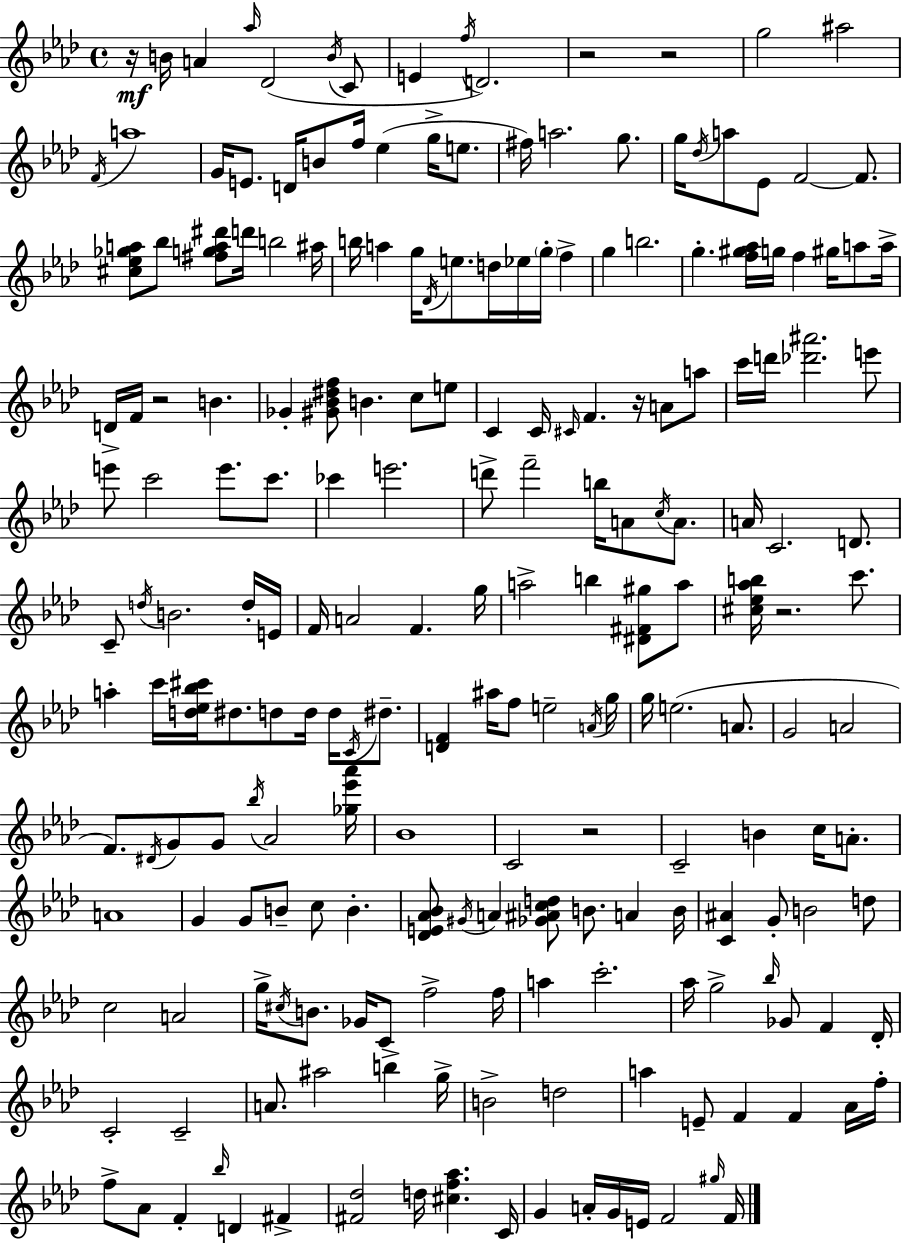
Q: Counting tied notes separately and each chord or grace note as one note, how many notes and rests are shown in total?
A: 207